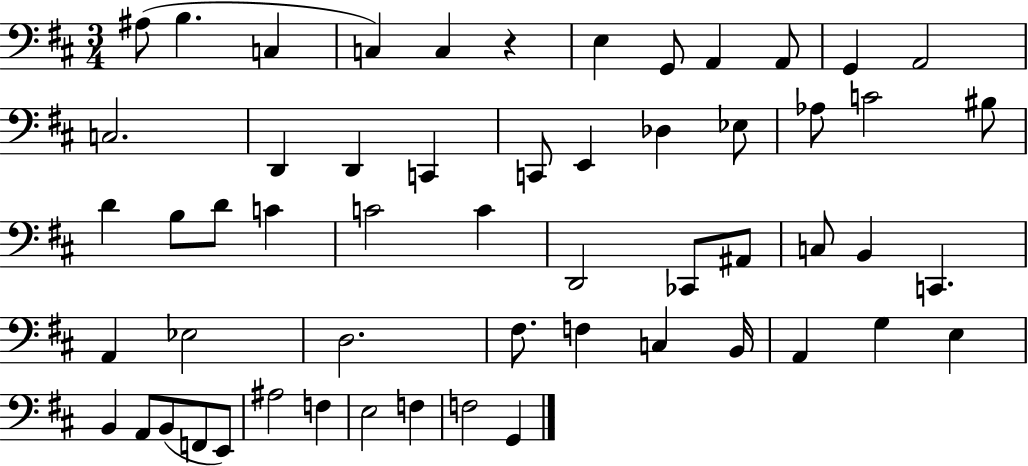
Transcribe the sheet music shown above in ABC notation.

X:1
T:
M:3/4
L:1/8
K:D clef=bass
(^A, B,3 =C,2 | =C,2) =C,2 z2 | E,2 G,, A,,2 A,, | G,,2 A,,4 |
=C,6 | D,,2 D,,2 =C,,2 | =C,, E,,2 _D,2 _E, | _A, =C4 ^B, |
D2 B, D =C2 | =C4 =C2 | D,,4 _C,, ^A,, | =C, B,,2 =C,,3 |
A,,2 _E,4 | D,6 | F,3/2 =F,2 =C,2 B,,/2 | A,,2 G,2 E,2 |
B,,2 A,, (B,, =F,, E,,) | ^A,4 =F,2 | E,4 =F,2 | =F,4 G,,2 |]